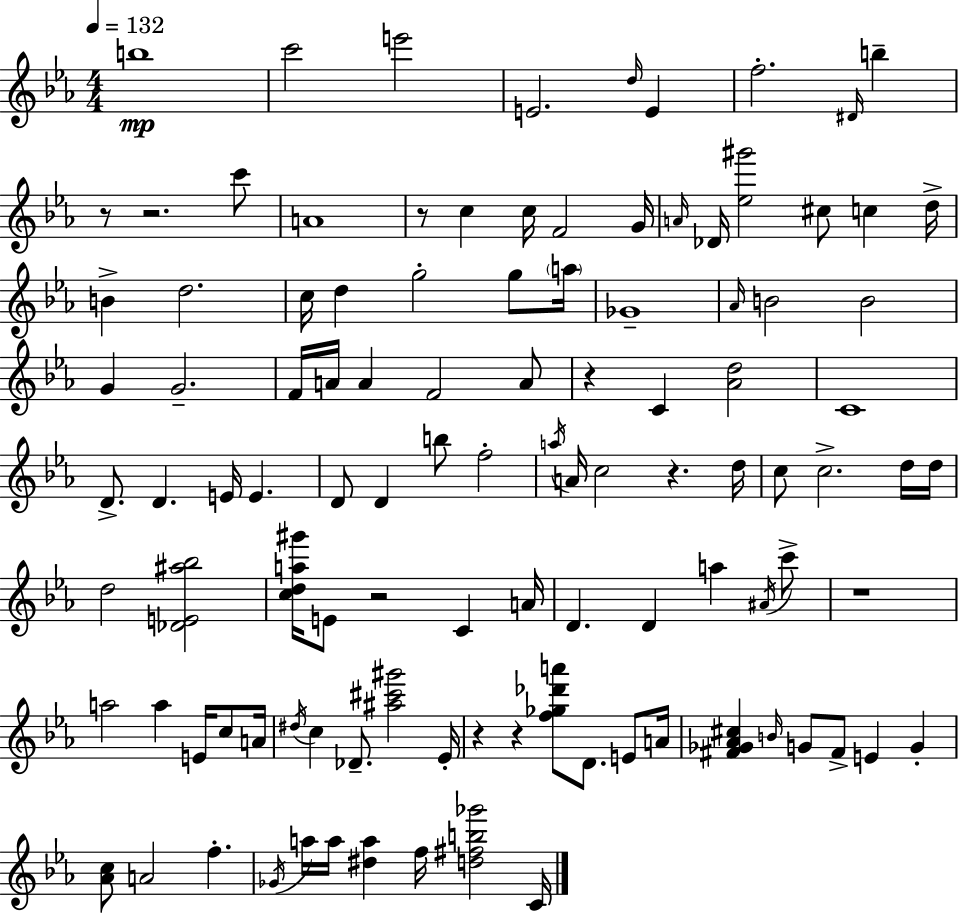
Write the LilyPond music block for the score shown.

{
  \clef treble
  \numericTimeSignature
  \time 4/4
  \key ees \major
  \tempo 4 = 132
  b''1\mp | c'''2 e'''2 | e'2. \grace { d''16 } e'4 | f''2.-. \grace { dis'16 } b''4-- | \break r8 r2. c'''8 | a'1 | r8 c''4 c''16 f'2 g'16 | \grace { a'16 } des'16 <ees'' gis'''>2 cis''8 c''4 d''16-> | \break b'4-> d''2. | c''16 d''4 g''2-. g''8 \parenthesize a''16 | ges'1-- | \grace { aes'16 } b'2 b'2 | \break g'4 g'2.-- | f'16 a'16 a'4 f'2 a'8 | r4 c'4 <aes' d''>2 | c'1 | \break d'8.-> d'4. e'16 e'4. | d'8 d'4 b''8 f''2-. | \acciaccatura { a''16 } a'16 c''2 r4. d''16 | c''8 c''2.-> d''16 d''16 | \break d''2 <des' e' ais'' bes''>2 | <c'' d'' a'' gis'''>16 e'8 r2 c'4 a'16 | d'4. d'4 a''4 \acciaccatura { ais'16 } c'''8-> | r1 | \break a''2 a''4 e'16 c''8 a'16 | \acciaccatura { dis''16 } c''4 des'8.-- <ais'' cis''' gis'''>2 ees'16-. | r4 r4 <f'' ges'' des''' a'''>8 d'8. e'8 a'16 | <fis' ges' aes' cis''>4 \grace { b'16 } g'8 fis'8-> e'4 g'4-. | \break <aes' c''>8 a'2 f''4.-. | \acciaccatura { ges'16 } a''16 a''16 <dis'' a''>4 f''16 <d'' fis'' b'' ges'''>2 c'16 | \bar "|."
}